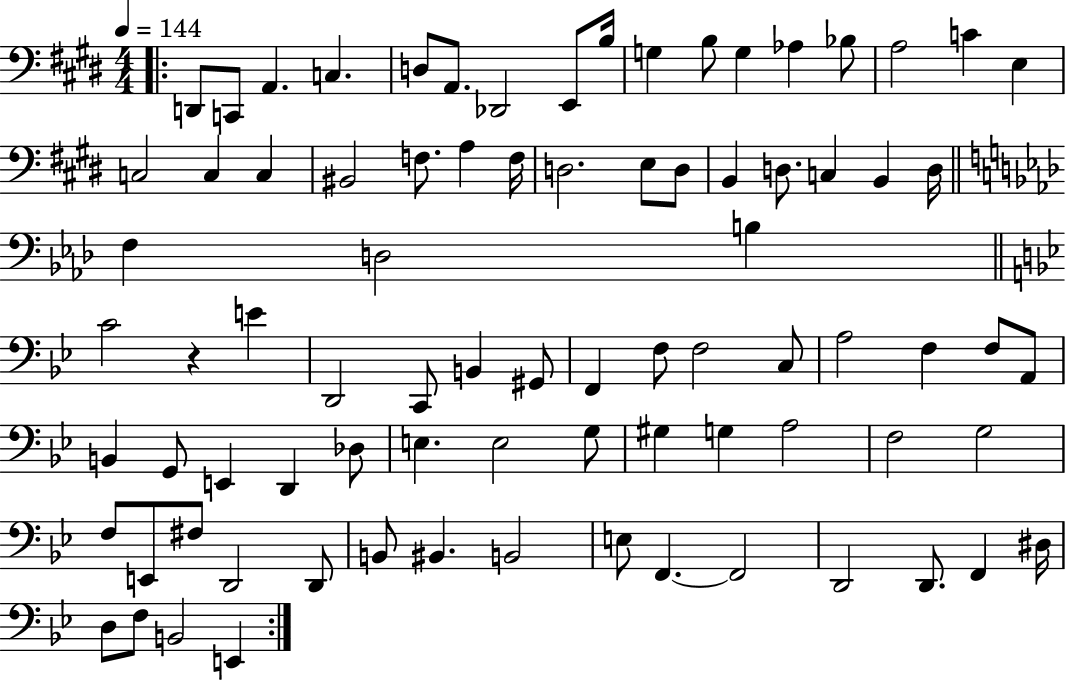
D2/e C2/e A2/q. C3/q. D3/e A2/e. Db2/h E2/e B3/s G3/q B3/e G3/q Ab3/q Bb3/e A3/h C4/q E3/q C3/h C3/q C3/q B#2/h F3/e. A3/q F3/s D3/h. E3/e D3/e B2/q D3/e. C3/q B2/q D3/s F3/q D3/h B3/q C4/h R/q E4/q D2/h C2/e B2/q G#2/e F2/q F3/e F3/h C3/e A3/h F3/q F3/e A2/e B2/q G2/e E2/q D2/q Db3/e E3/q. E3/h G3/e G#3/q G3/q A3/h F3/h G3/h F3/e E2/e F#3/e D2/h D2/e B2/e B#2/q. B2/h E3/e F2/q. F2/h D2/h D2/e. F2/q D#3/s D3/e F3/e B2/h E2/q